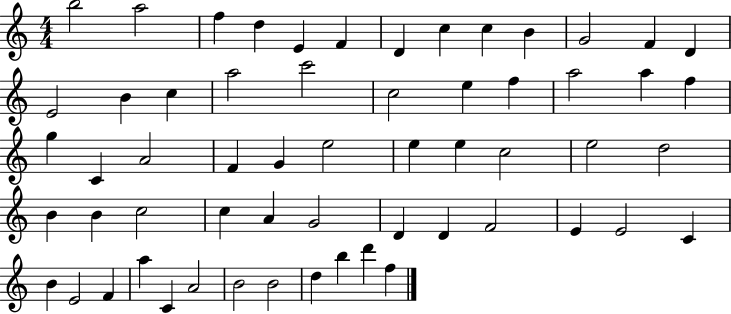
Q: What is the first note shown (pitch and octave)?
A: B5